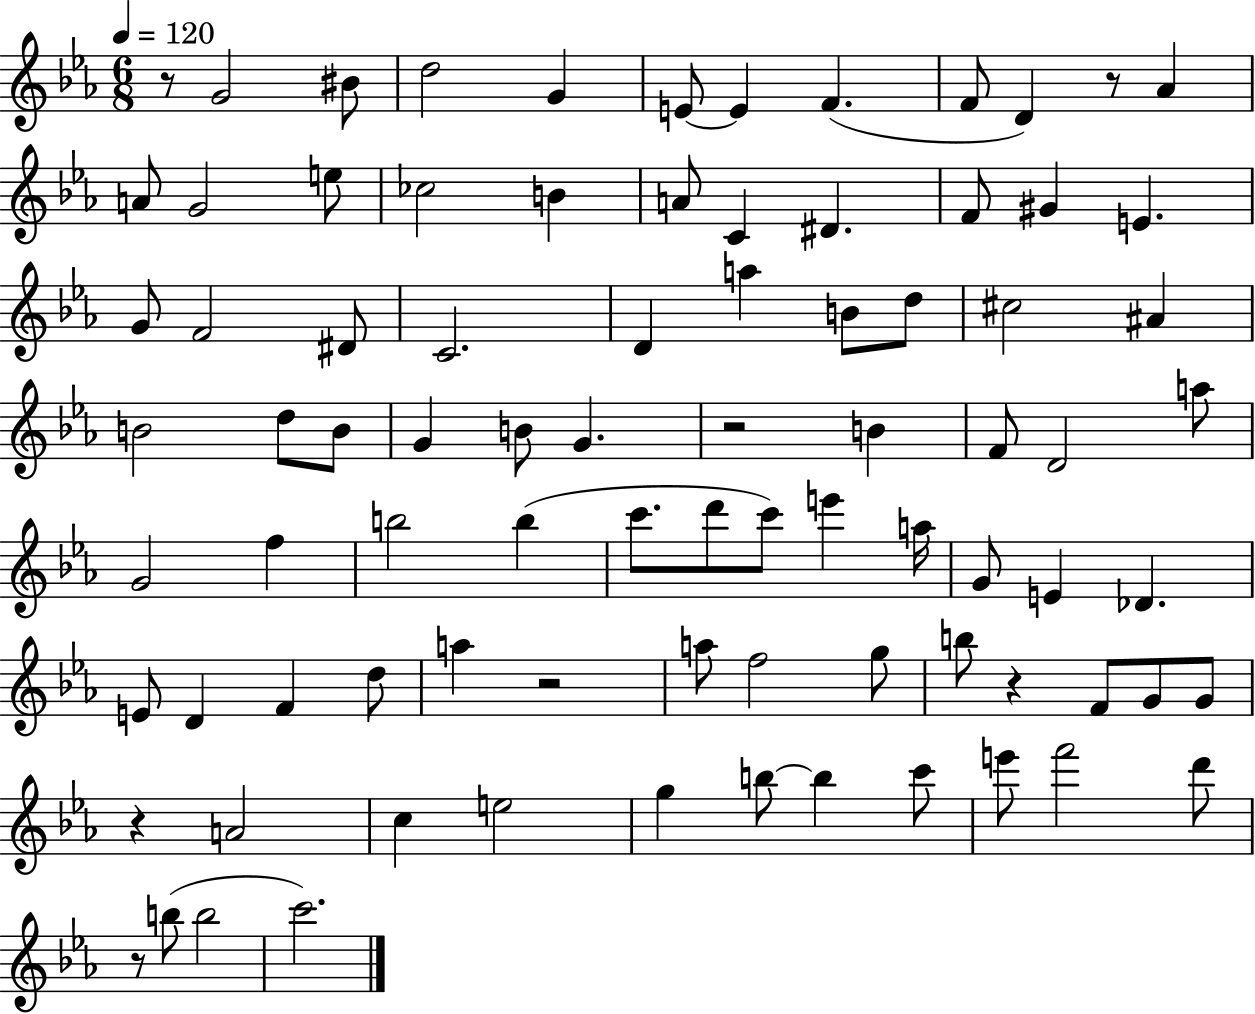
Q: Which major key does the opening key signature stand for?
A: Eb major